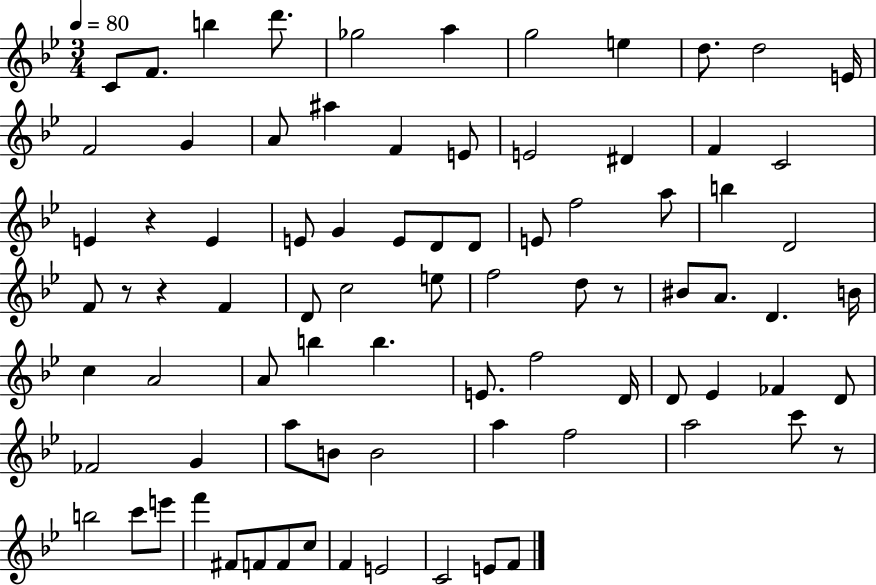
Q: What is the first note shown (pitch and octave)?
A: C4